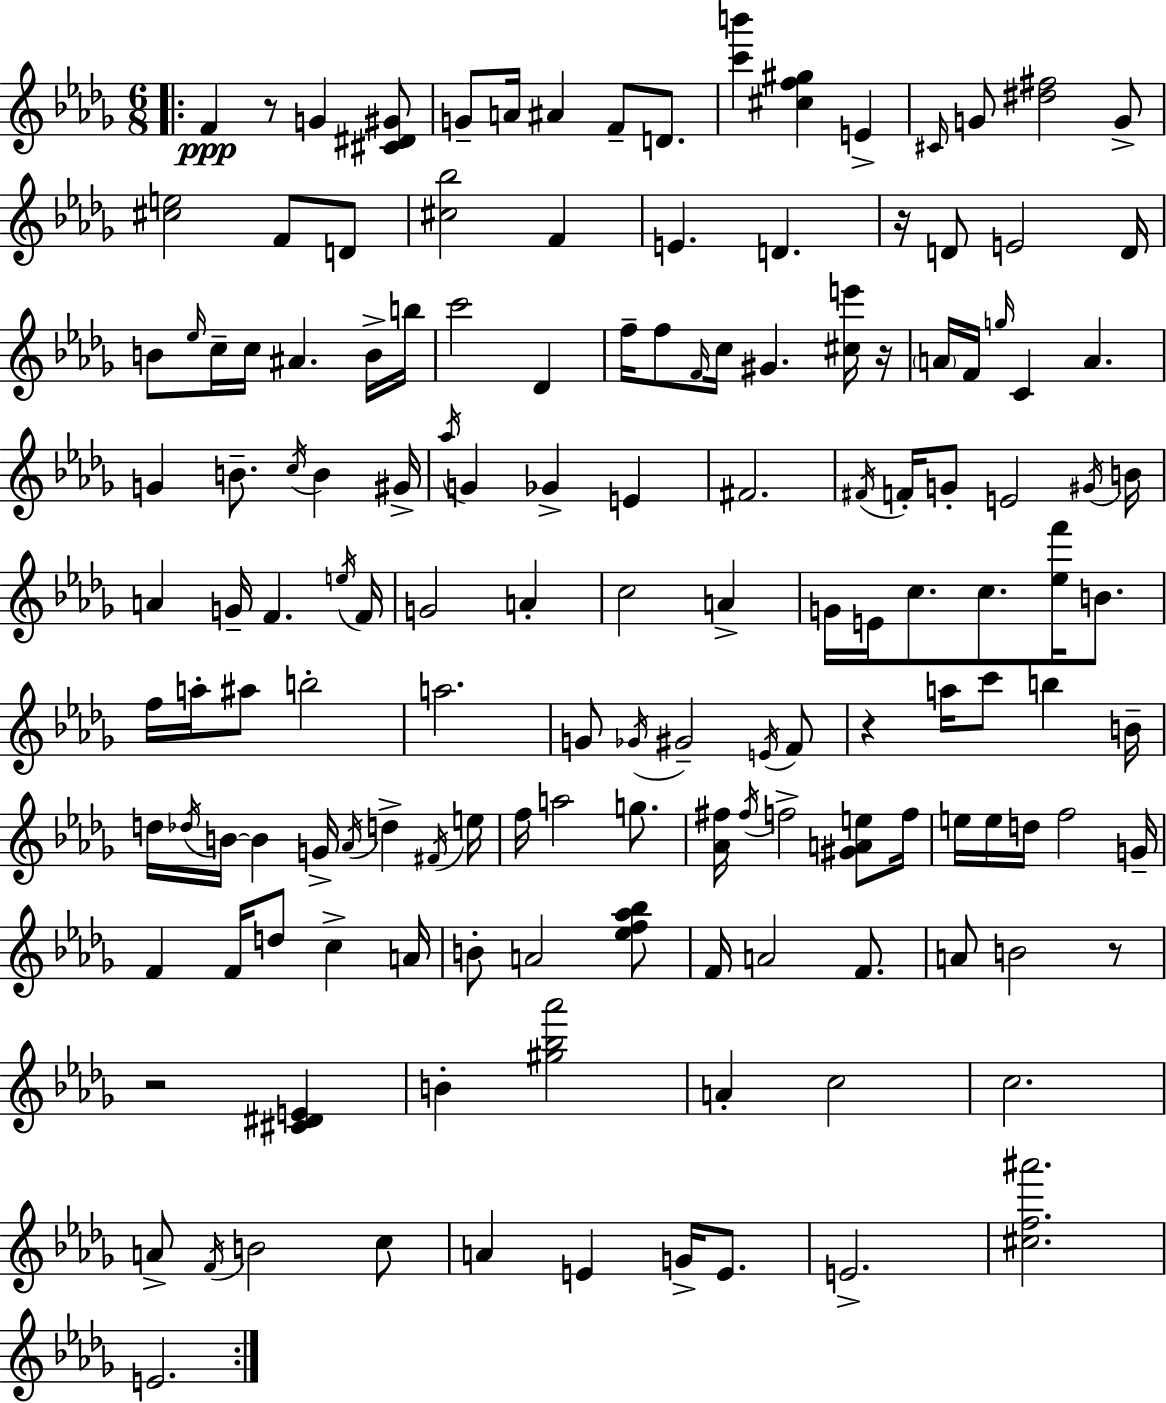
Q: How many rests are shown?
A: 6